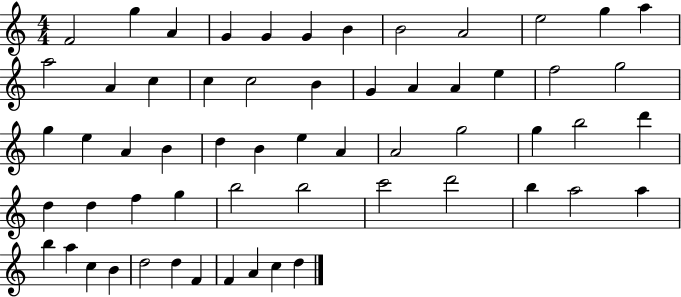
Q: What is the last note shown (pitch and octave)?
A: D5